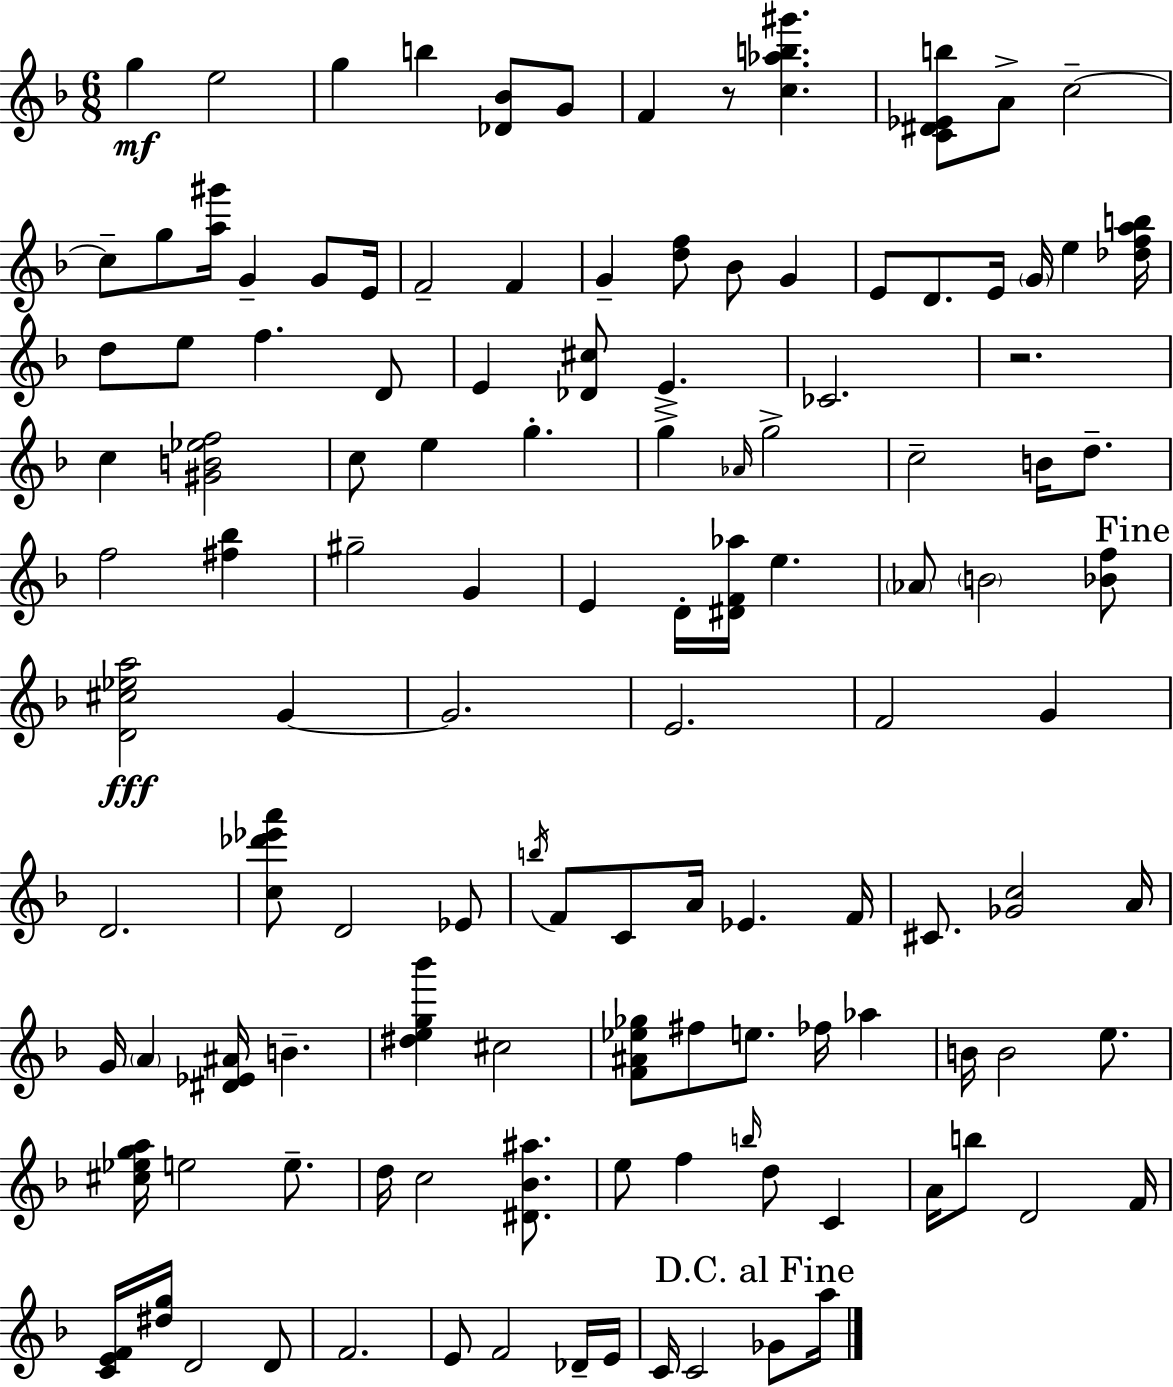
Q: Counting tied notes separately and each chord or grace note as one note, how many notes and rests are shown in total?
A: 122